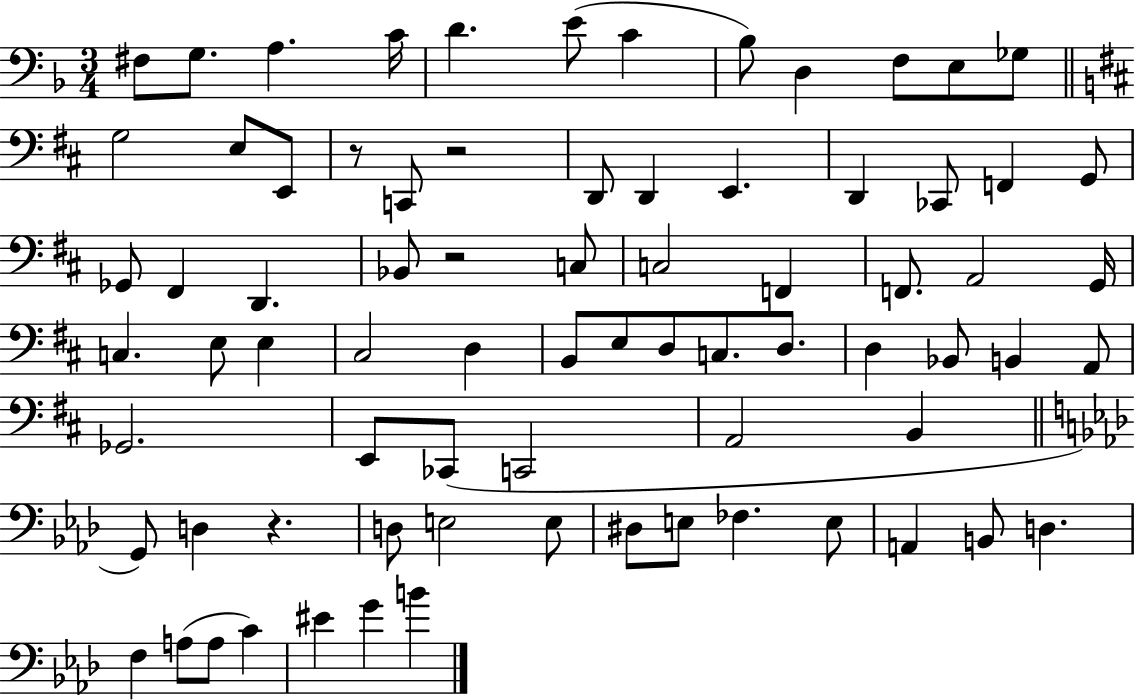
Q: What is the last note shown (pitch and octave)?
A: B4